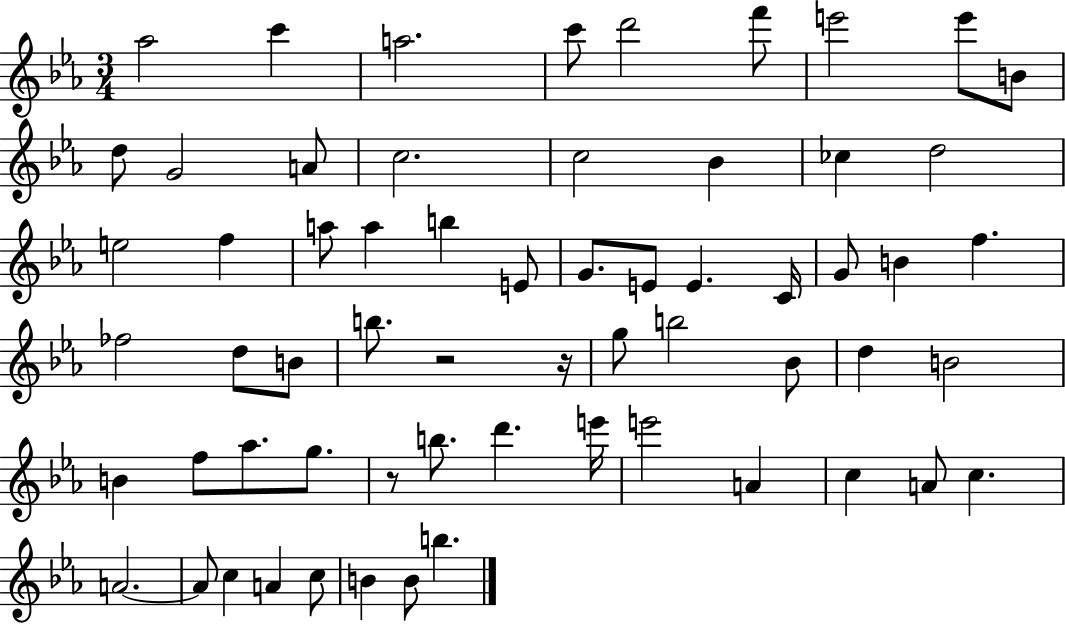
X:1
T:
M:3/4
L:1/8
K:Eb
a4 c'2 | =a6 | c' d'4 f' | =e'4 =e' =B |
d G4 =A | c6 | c4 B2 | _c2 d4 |
=e4 f2 | =a =a2 =b2 =E | G3/2 =E =E3 C/2 | G =B2 f3 |
_f4 d =B | =b3/2 z4 z/2 | g =b4 _B | d2 =B4 |
=B2 f a3/2 g3/2 | z =b3/2 d'3 =e'/2 | =e'4 =A2 | c2 =A c3 |
=A6- | =A c2 =A2 c | =B2 =B =b3 |]